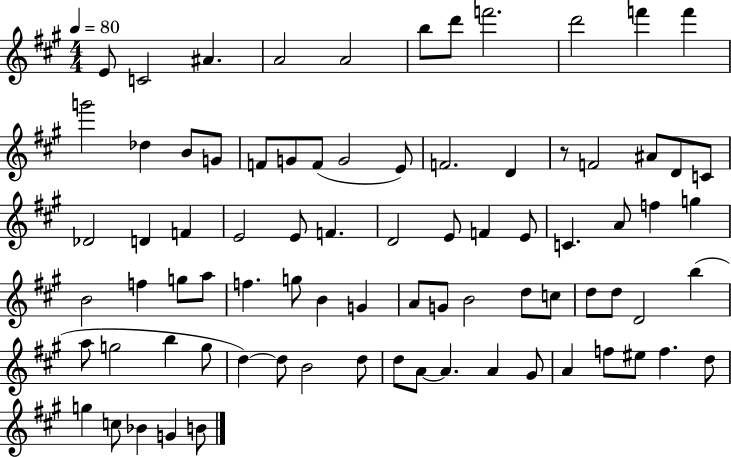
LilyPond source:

{
  \clef treble
  \numericTimeSignature
  \time 4/4
  \key a \major
  \tempo 4 = 80
  e'8 c'2 ais'4. | a'2 a'2 | b''8 d'''8 f'''2. | d'''2 f'''4 f'''4 | \break g'''2 des''4 b'8 g'8 | f'8 g'8 f'8( g'2 e'8) | f'2. d'4 | r8 f'2 ais'8 d'8 c'8 | \break des'2 d'4 f'4 | e'2 e'8 f'4. | d'2 e'8 f'4 e'8 | c'4. a'8 f''4 g''4 | \break b'2 f''4 g''8 a''8 | f''4. g''8 b'4 g'4 | a'8 g'8 b'2 d''8 c''8 | d''8 d''8 d'2 b''4( | \break a''8 g''2 b''4 g''8 | d''4~) d''8 b'2 d''8 | d''8 a'8~ a'4. a'4 gis'8 | a'4 f''8 eis''8 f''4. d''8 | \break g''4 c''8 bes'4 g'4 b'8 | \bar "|."
}